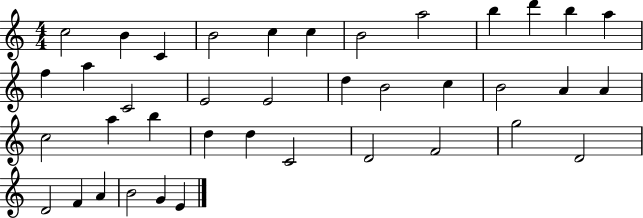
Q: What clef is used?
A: treble